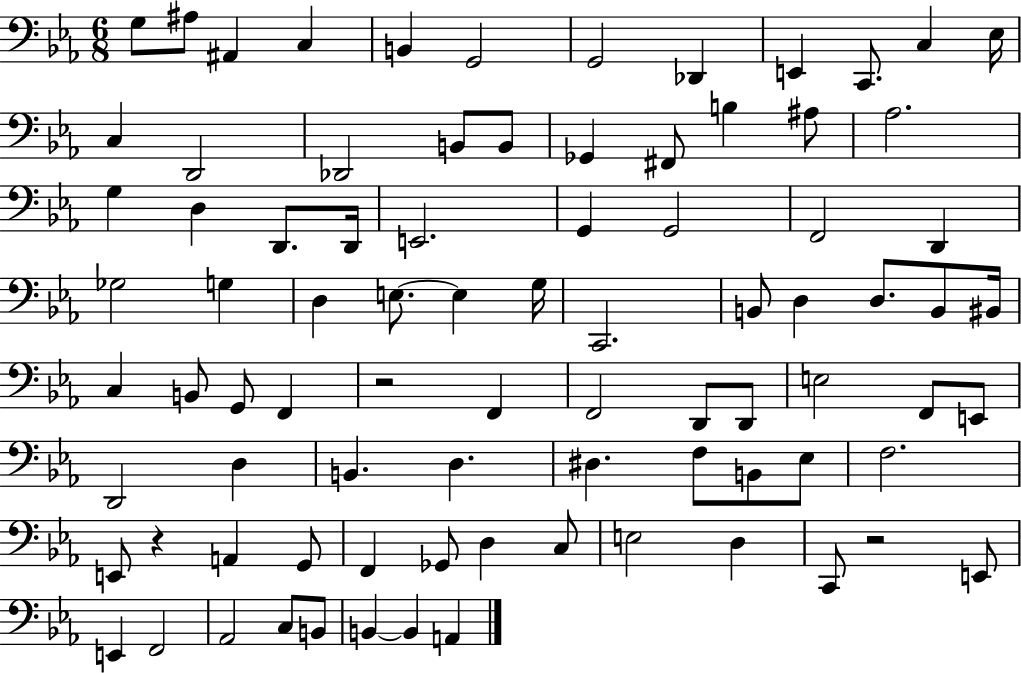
G3/e A#3/e A#2/q C3/q B2/q G2/h G2/h Db2/q E2/q C2/e. C3/q Eb3/s C3/q D2/h Db2/h B2/e B2/e Gb2/q F#2/e B3/q A#3/e Ab3/h. G3/q D3/q D2/e. D2/s E2/h. G2/q G2/h F2/h D2/q Gb3/h G3/q D3/q E3/e. E3/q G3/s C2/h. B2/e D3/q D3/e. B2/e B#2/s C3/q B2/e G2/e F2/q R/h F2/q F2/h D2/e D2/e E3/h F2/e E2/e D2/h D3/q B2/q. D3/q. D#3/q. F3/e B2/e Eb3/e F3/h. E2/e R/q A2/q G2/e F2/q Gb2/e D3/q C3/e E3/h D3/q C2/e R/h E2/e E2/q F2/h Ab2/h C3/e B2/e B2/q B2/q A2/q